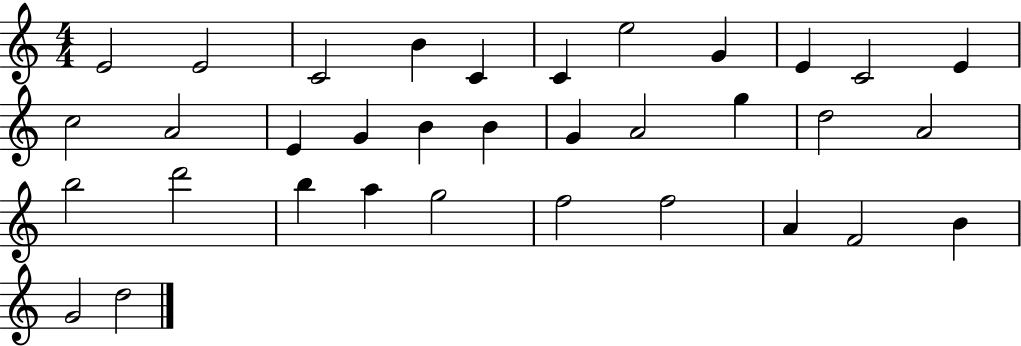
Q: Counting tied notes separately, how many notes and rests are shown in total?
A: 34